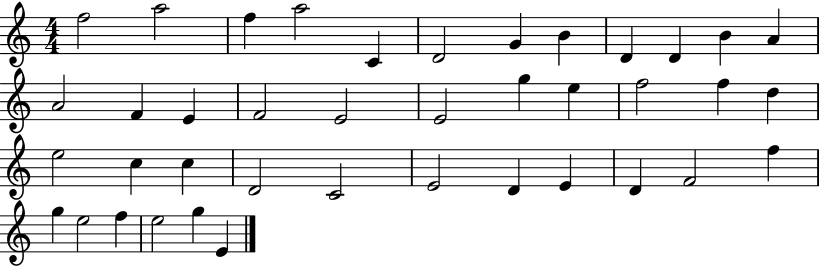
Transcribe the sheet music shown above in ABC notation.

X:1
T:
M:4/4
L:1/8
K:C
f4 a4 | f2 a4 C2 | D4 G2 B2 | D2 D2 B2 A2 |
A4 F2 E2 | F4 E4 | E4 g2 e2 | f4 f2 d2 |
e4 c2 c2 | D4 C4 | E4 D2 E2 | D2 F4 f2 |
g2 e4 f2 | e4 g2 E2 |]